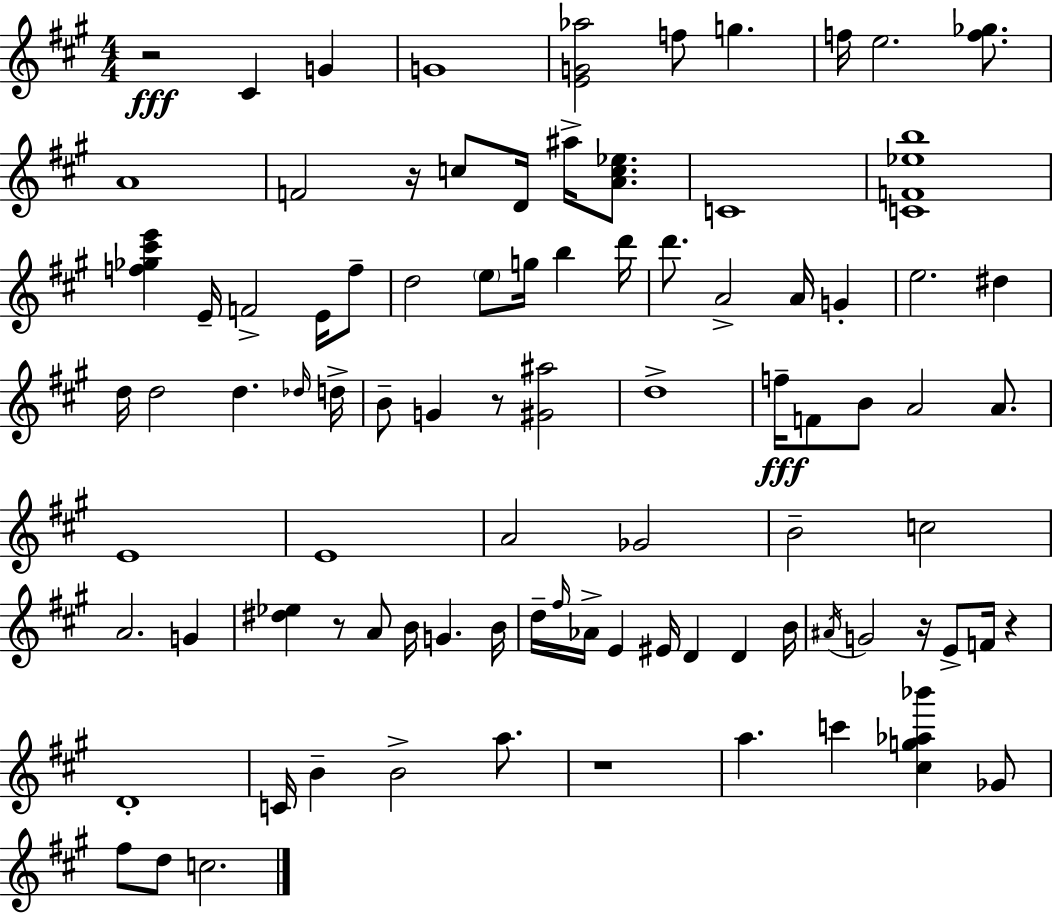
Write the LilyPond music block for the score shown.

{
  \clef treble
  \numericTimeSignature
  \time 4/4
  \key a \major
  r2\fff cis'4 g'4 | g'1 | <e' g' aes''>2 f''8 g''4. | f''16 e''2. <f'' ges''>8. | \break a'1 | f'2 r16 c''8 d'16 ais''16-> <a' c'' ees''>8. | c'1 | <c' f' ees'' b''>1 | \break <f'' ges'' cis''' e'''>4 e'16-- f'2-> e'16 f''8-- | d''2 \parenthesize e''8 g''16 b''4 d'''16 | d'''8. a'2-> a'16 g'4-. | e''2. dis''4 | \break d''16 d''2 d''4. \grace { des''16 } d''16-> | b'8-- g'4 r8 <gis' ais''>2 | d''1-> | f''16--\fff f'8 b'8 a'2 a'8. | \break e'1 | e'1 | a'2 ges'2 | b'2-- c''2 | \break a'2. g'4 | <dis'' ees''>4 r8 a'8 b'16 g'4. b'16 | d''16-- \grace { fis''16 } aes'16-> e'4 eis'16 d'4 d'4 b'16 | \acciaccatura { ais'16 } g'2 r16 e'8-> f'16 r4 | \break d'1-. | c'16 b'4-- b'2-> a''8. | r1 | a''4. c'''4 <cis'' g'' aes'' bes'''>4 ges'8 | \break fis''8 d''8 c''2. | \bar "|."
}